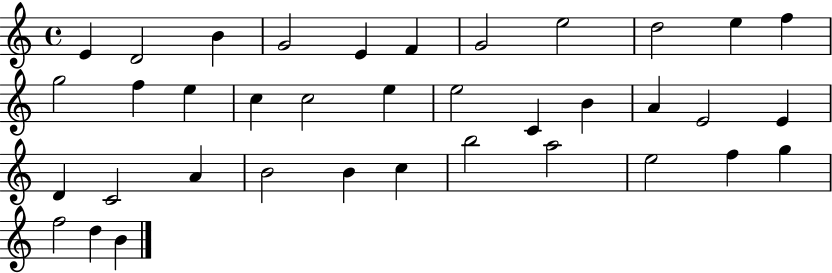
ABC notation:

X:1
T:
M:C
L:1/8
K:C
E2 D4 B2 | G4 E2 F2 | G4 e4 | d4 e2 f2 |
g4 f2 e2 | c2 c4 e2 | e4 C2 B2 | A2 E4 E2 |
D2 C4 A2 | B4 B2 c2 | b4 a4 | e4 f2 g2 |
f4 d2 B2 |]